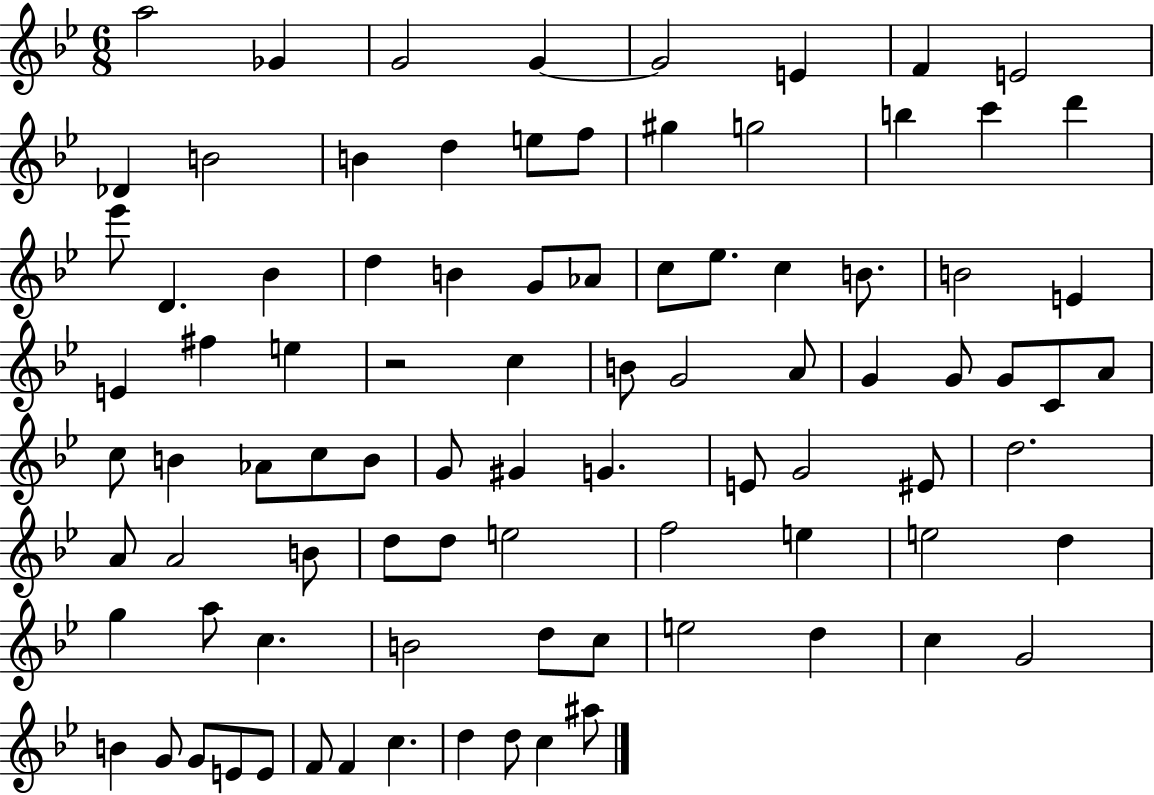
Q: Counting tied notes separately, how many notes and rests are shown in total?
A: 89